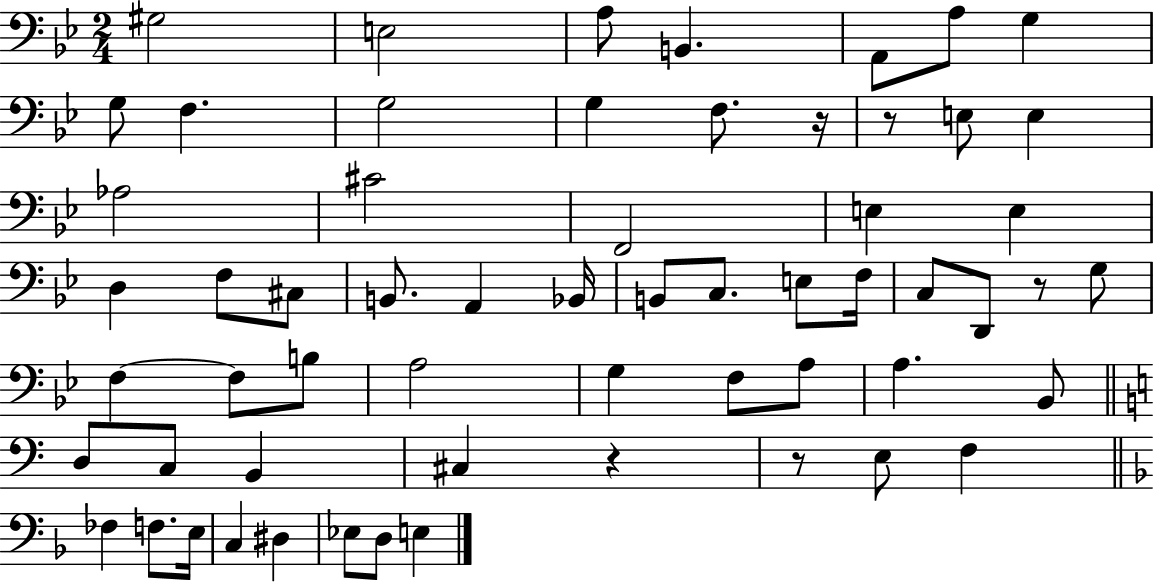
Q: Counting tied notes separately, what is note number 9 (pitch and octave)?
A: F3